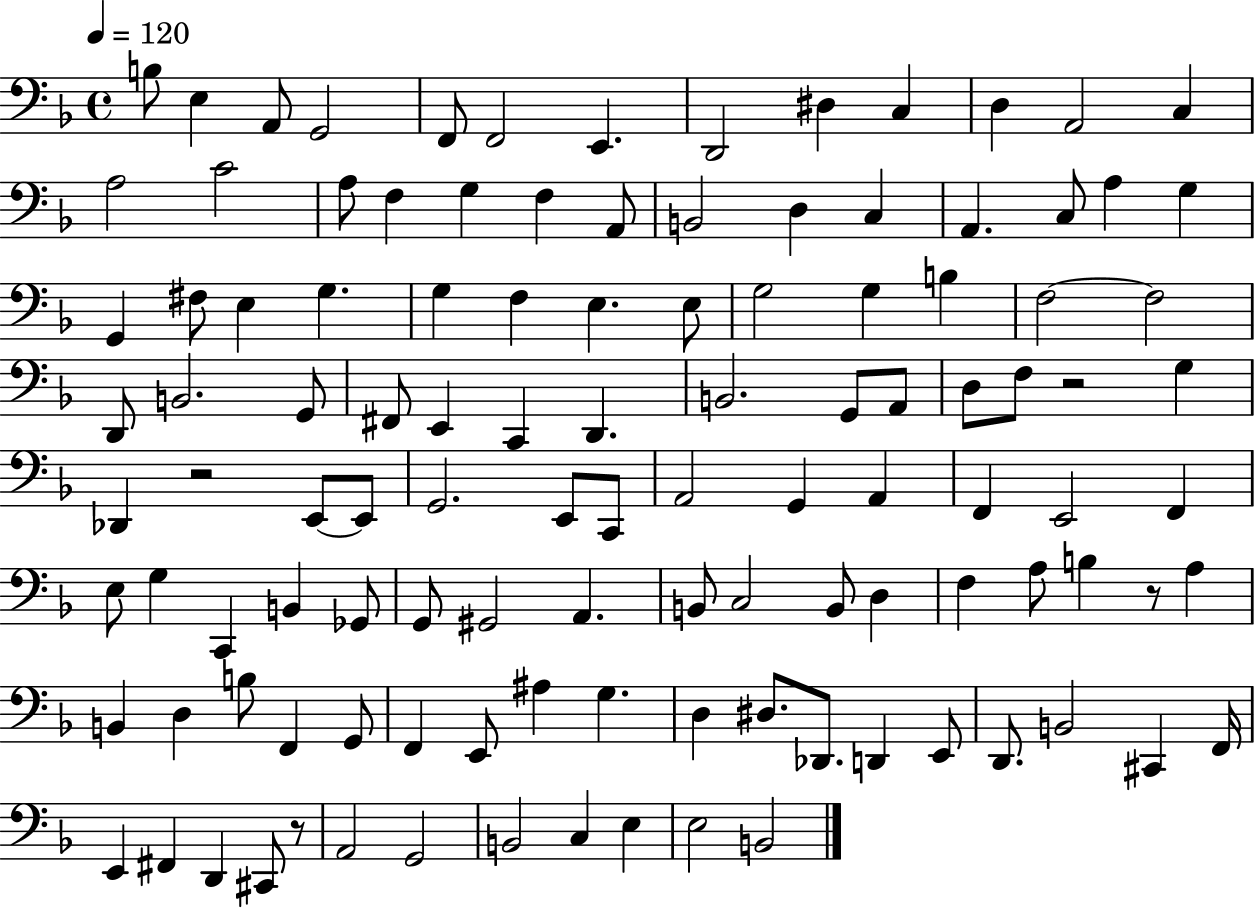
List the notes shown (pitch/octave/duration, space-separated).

B3/e E3/q A2/e G2/h F2/e F2/h E2/q. D2/h D#3/q C3/q D3/q A2/h C3/q A3/h C4/h A3/e F3/q G3/q F3/q A2/e B2/h D3/q C3/q A2/q. C3/e A3/q G3/q G2/q F#3/e E3/q G3/q. G3/q F3/q E3/q. E3/e G3/h G3/q B3/q F3/h F3/h D2/e B2/h. G2/e F#2/e E2/q C2/q D2/q. B2/h. G2/e A2/e D3/e F3/e R/h G3/q Db2/q R/h E2/e E2/e G2/h. E2/e C2/e A2/h G2/q A2/q F2/q E2/h F2/q E3/e G3/q C2/q B2/q Gb2/e G2/e G#2/h A2/q. B2/e C3/h B2/e D3/q F3/q A3/e B3/q R/e A3/q B2/q D3/q B3/e F2/q G2/e F2/q E2/e A#3/q G3/q. D3/q D#3/e. Db2/e. D2/q E2/e D2/e. B2/h C#2/q F2/s E2/q F#2/q D2/q C#2/e R/e A2/h G2/h B2/h C3/q E3/q E3/h B2/h